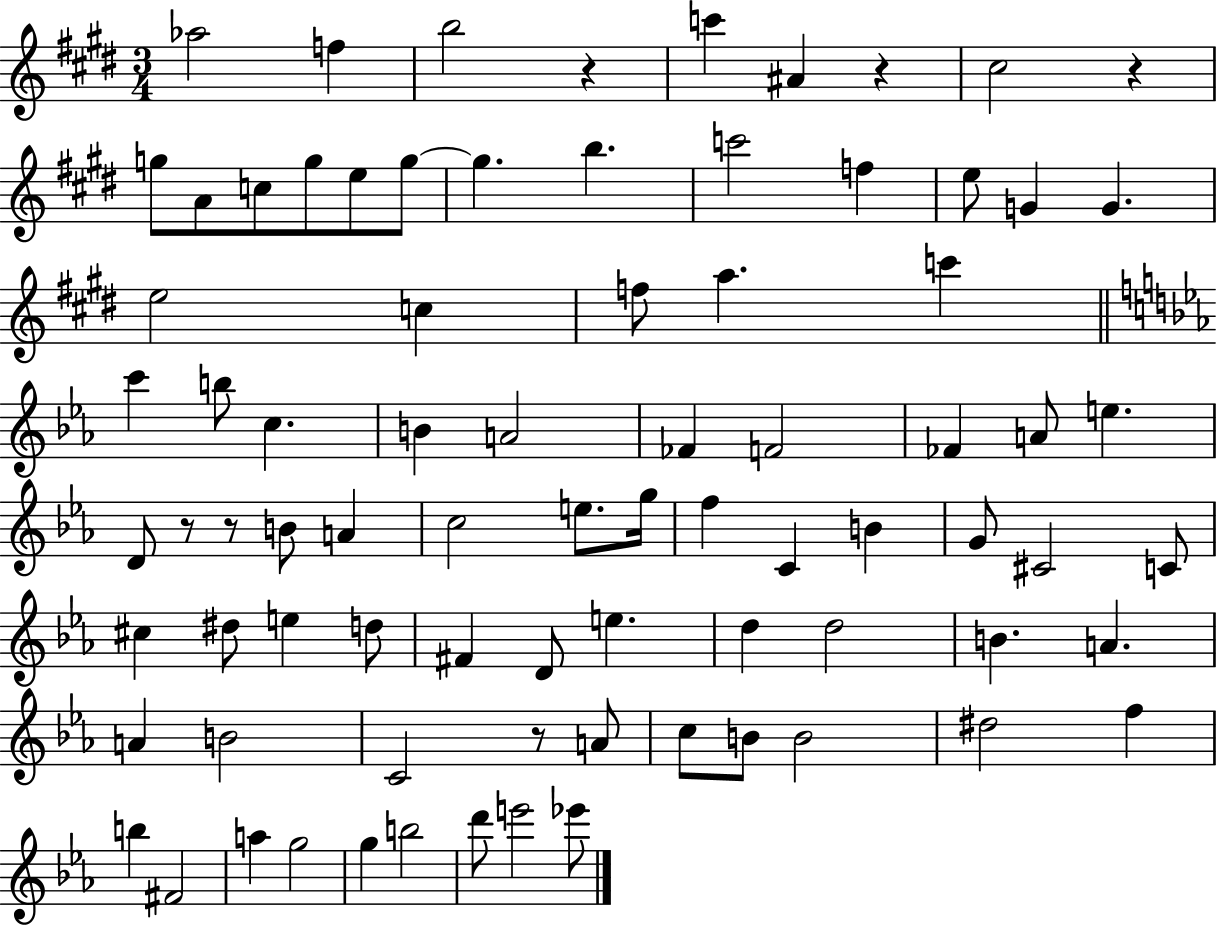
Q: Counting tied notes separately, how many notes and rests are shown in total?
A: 81